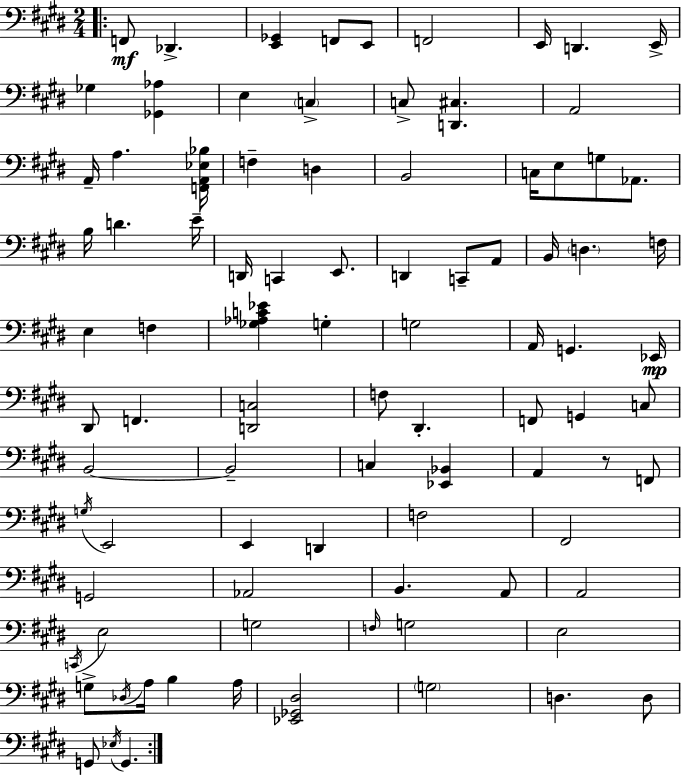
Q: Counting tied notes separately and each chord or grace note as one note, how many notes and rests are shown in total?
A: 90